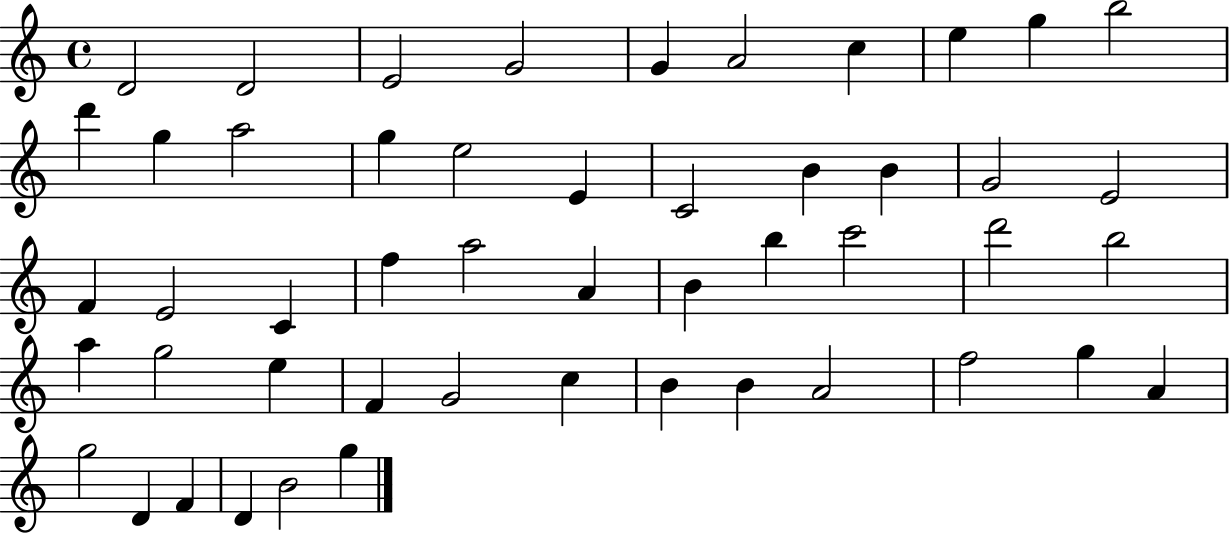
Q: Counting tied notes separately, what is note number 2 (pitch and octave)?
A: D4